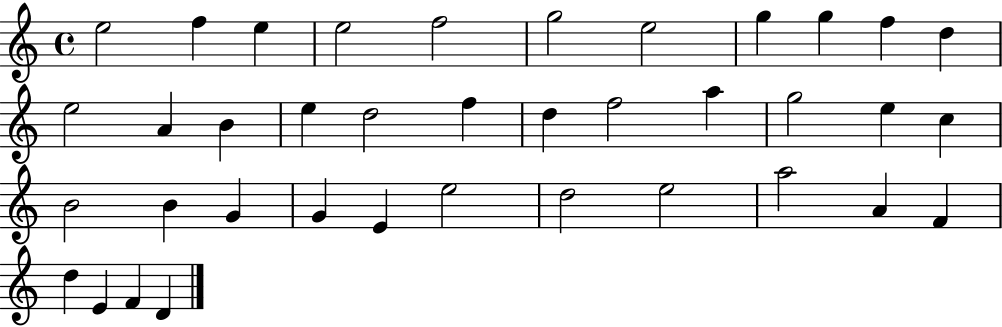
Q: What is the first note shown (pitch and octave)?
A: E5